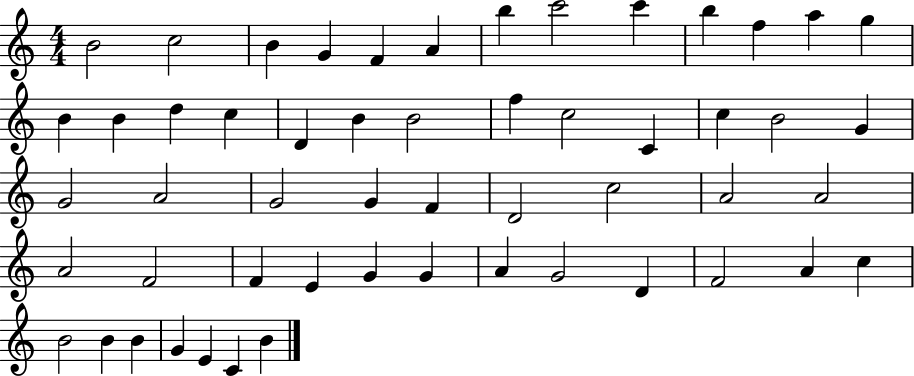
B4/h C5/h B4/q G4/q F4/q A4/q B5/q C6/h C6/q B5/q F5/q A5/q G5/q B4/q B4/q D5/q C5/q D4/q B4/q B4/h F5/q C5/h C4/q C5/q B4/h G4/q G4/h A4/h G4/h G4/q F4/q D4/h C5/h A4/h A4/h A4/h F4/h F4/q E4/q G4/q G4/q A4/q G4/h D4/q F4/h A4/q C5/q B4/h B4/q B4/q G4/q E4/q C4/q B4/q